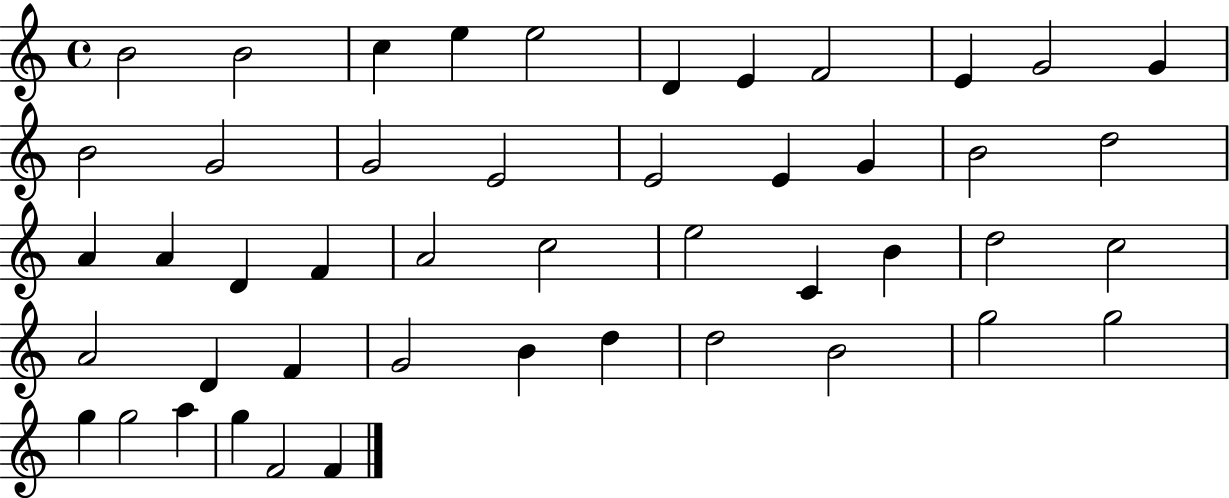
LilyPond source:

{
  \clef treble
  \time 4/4
  \defaultTimeSignature
  \key c \major
  b'2 b'2 | c''4 e''4 e''2 | d'4 e'4 f'2 | e'4 g'2 g'4 | \break b'2 g'2 | g'2 e'2 | e'2 e'4 g'4 | b'2 d''2 | \break a'4 a'4 d'4 f'4 | a'2 c''2 | e''2 c'4 b'4 | d''2 c''2 | \break a'2 d'4 f'4 | g'2 b'4 d''4 | d''2 b'2 | g''2 g''2 | \break g''4 g''2 a''4 | g''4 f'2 f'4 | \bar "|."
}